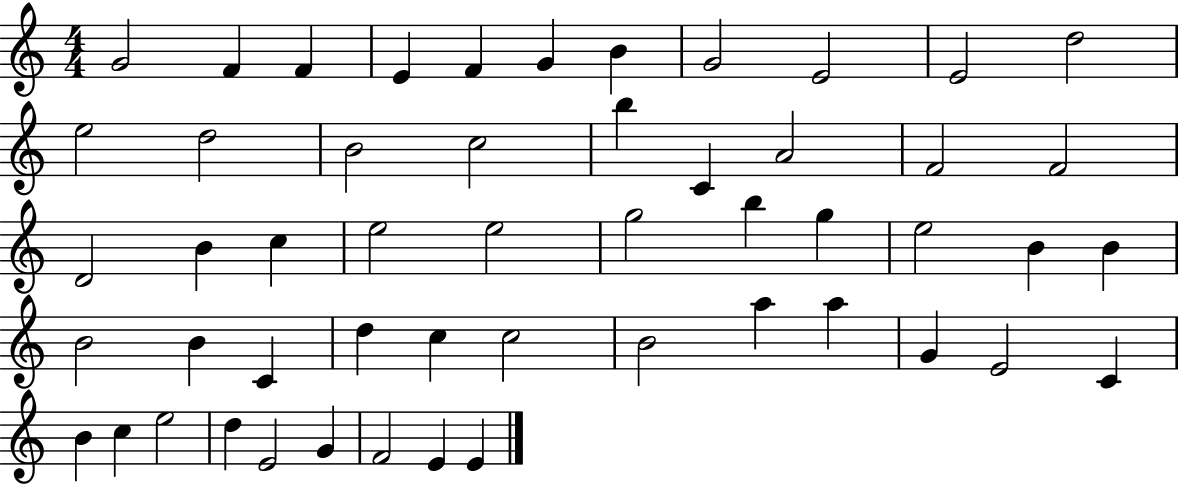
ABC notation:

X:1
T:
M:4/4
L:1/8
K:C
G4 F2 F2 | E2 F2 G2 B2 | G4 E4 | E4 d4 |
e4 d4 | B4 c4 | b2 C2 A4 | F4 F4 |
D4 B2 c2 | e4 e4 | g4 b2 g2 | e4 B2 B2 |
B4 B2 C2 | d2 c2 c4 | B4 a2 a2 | G2 E4 C2 |
B2 c2 e4 | d2 E4 G2 | F4 E2 E2 |]